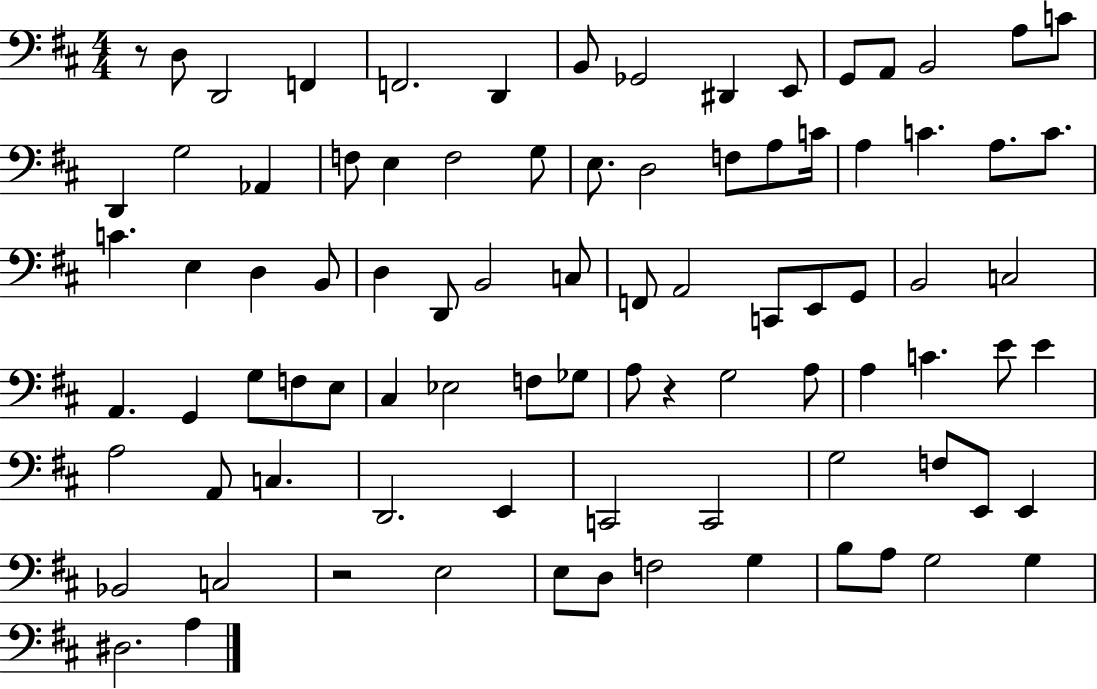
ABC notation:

X:1
T:
M:4/4
L:1/8
K:D clef=bass
z D, D,,4 =F,,2 | =F,,6 D,,2 | B,, _G,,4 ^D,,2 E,, | G,, A,, B,,4 A, =C |
D,,2 G,4 _A,,2 | =F, E,2 =F,4 G, | E,3/2 D,4 =F, A, =C/2 | A,2 =C3 A,3/2 =C3/2 |
=C3 E,2 D,2 B,, | D,2 D,, B,,4 =C, | =F,, A,,4 =C,, E,, G,, | B,,4 =C,4 |
A,,3 G,,2 G, =F, E, | C,2 _E,4 =F, _G, | A, z2 G,4 A, | A,2 =C3 E E2 |
A,4 A,, =C,3 | D,,6 E,,2 | =C,,4 =C,,4 | G,4 =F, E,, E,,2 |
_B,,4 =C,4 | z4 E,4 | E, D, =F,4 G,2 | B, A, G,4 G,2 |
^D,6 A,2 |]